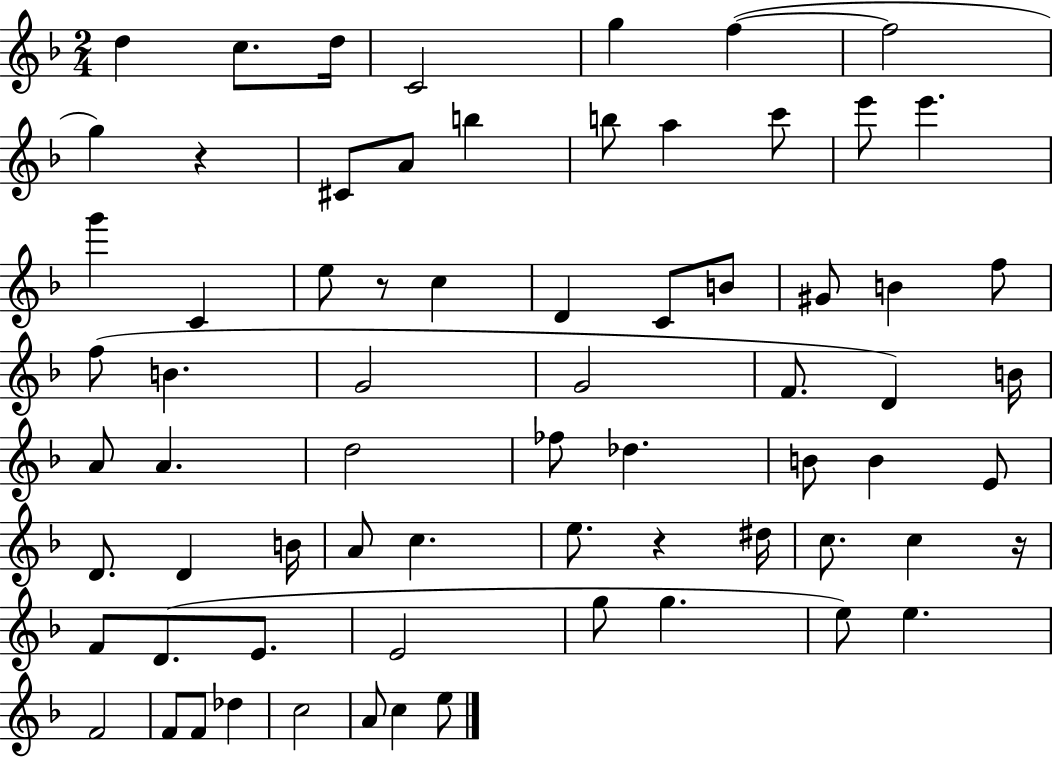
{
  \clef treble
  \numericTimeSignature
  \time 2/4
  \key f \major
  d''4 c''8. d''16 | c'2 | g''4 f''4~( | f''2 | \break g''4) r4 | cis'8 a'8 b''4 | b''8 a''4 c'''8 | e'''8 e'''4. | \break g'''4 c'4 | e''8 r8 c''4 | d'4 c'8 b'8 | gis'8 b'4 f''8 | \break f''8( b'4. | g'2 | g'2 | f'8. d'4) b'16 | \break a'8 a'4. | d''2 | fes''8 des''4. | b'8 b'4 e'8 | \break d'8. d'4 b'16 | a'8 c''4. | e''8. r4 dis''16 | c''8. c''4 r16 | \break f'8 d'8.( e'8. | e'2 | g''8 g''4. | e''8) e''4. | \break f'2 | f'8 f'8 des''4 | c''2 | a'8 c''4 e''8 | \break \bar "|."
}